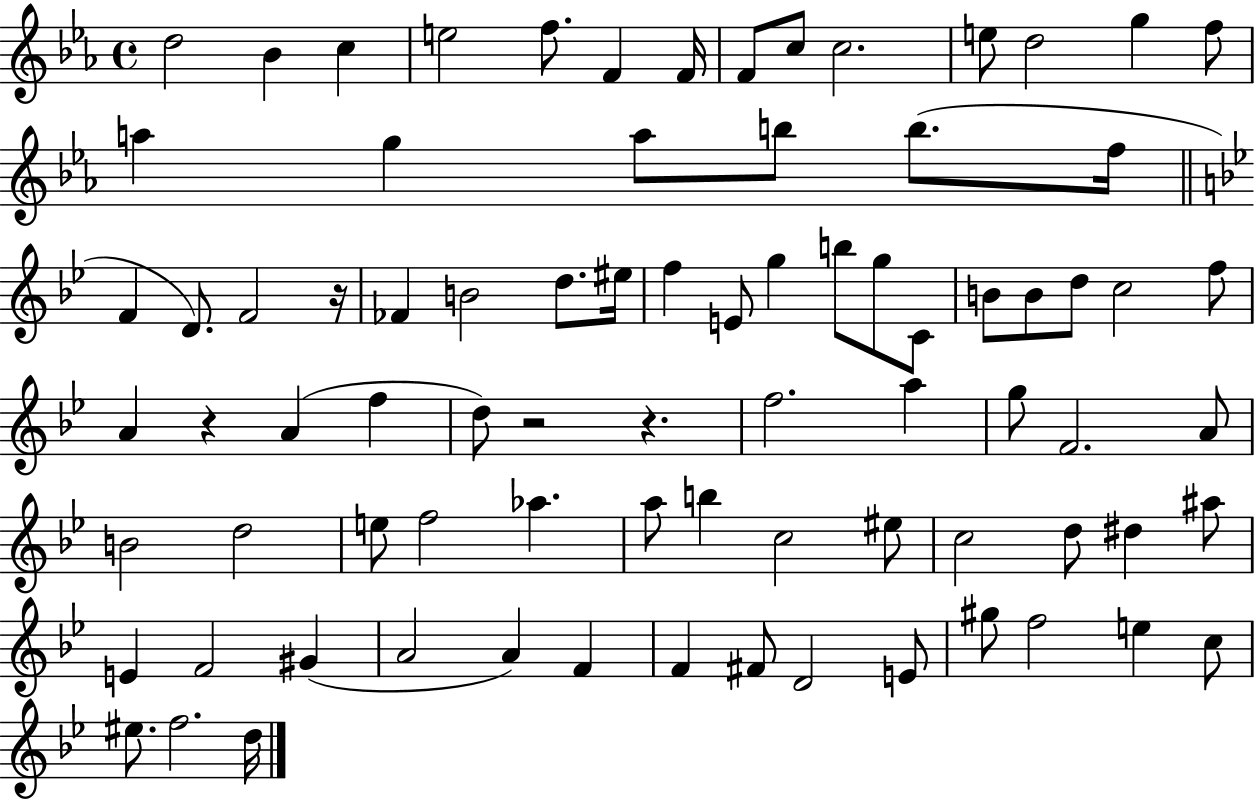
D5/h Bb4/q C5/q E5/h F5/e. F4/q F4/s F4/e C5/e C5/h. E5/e D5/h G5/q F5/e A5/q G5/q A5/e B5/e B5/e. F5/s F4/q D4/e. F4/h R/s Fb4/q B4/h D5/e. E#5/s F5/q E4/e G5/q B5/e G5/e C4/e B4/e B4/e D5/e C5/h F5/e A4/q R/q A4/q F5/q D5/e R/h R/q. F5/h. A5/q G5/e F4/h. A4/e B4/h D5/h E5/e F5/h Ab5/q. A5/e B5/q C5/h E#5/e C5/h D5/e D#5/q A#5/e E4/q F4/h G#4/q A4/h A4/q F4/q F4/q F#4/e D4/h E4/e G#5/e F5/h E5/q C5/e E#5/e. F5/h. D5/s